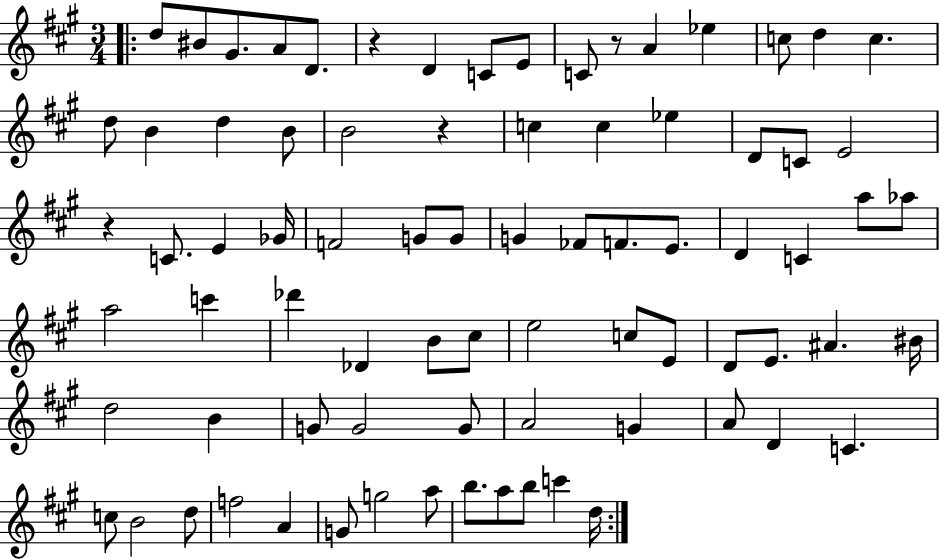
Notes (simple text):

D5/e B#4/e G#4/e. A4/e D4/e. R/q D4/q C4/e E4/e C4/e R/e A4/q Eb5/q C5/e D5/q C5/q. D5/e B4/q D5/q B4/e B4/h R/q C5/q C5/q Eb5/q D4/e C4/e E4/h R/q C4/e. E4/q Gb4/s F4/h G4/e G4/e G4/q Fb4/e F4/e. E4/e. D4/q C4/q A5/e Ab5/e A5/h C6/q Db6/q Db4/q B4/e C#5/e E5/h C5/e E4/e D4/e E4/e. A#4/q. B#4/s D5/h B4/q G4/e G4/h G4/e A4/h G4/q A4/e D4/q C4/q. C5/e B4/h D5/e F5/h A4/q G4/e G5/h A5/e B5/e. A5/e B5/e C6/q D5/s